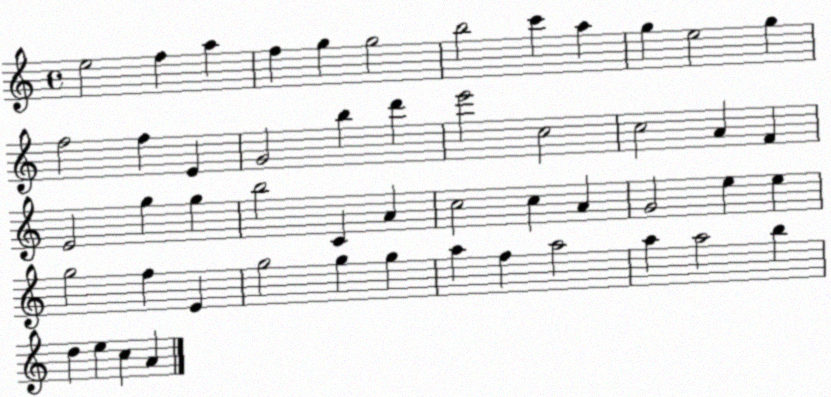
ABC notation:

X:1
T:
M:C
L:1/8
K:C
e4 f2 a2 | f2 g2 g4 | b4 c'2 a2 | g2 e4 g2 |
f4 f2 E2 | G4 b2 d'2 | e'4 c4 | c4 A2 F2 |
E4 g2 g2 | b4 C2 A2 | c4 c2 A2 | G4 e2 e2 |
g4 f2 E2 | g4 g2 g2 | a2 f2 a4 | a2 a4 b2 |
d2 e2 c2 A2 |]